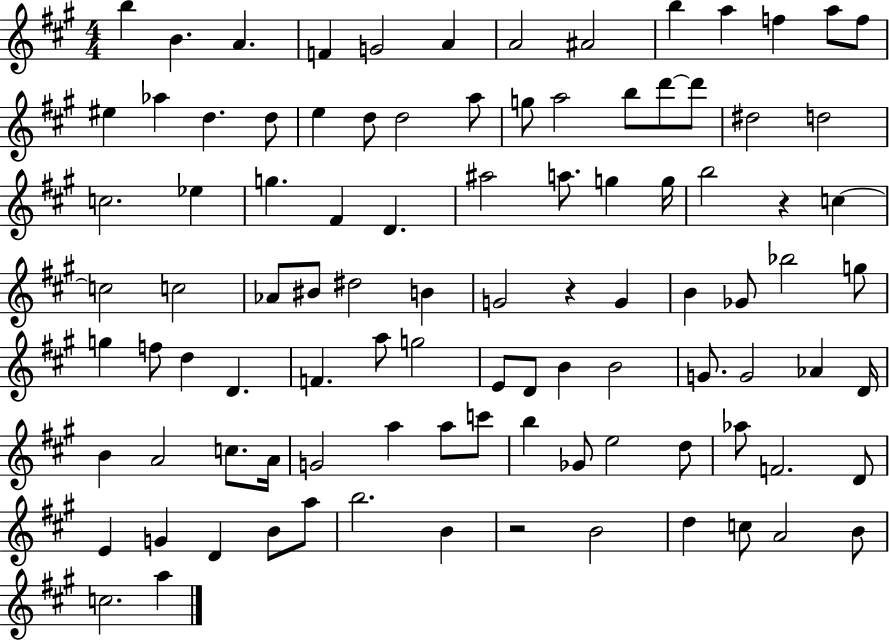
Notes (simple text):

B5/q B4/q. A4/q. F4/q G4/h A4/q A4/h A#4/h B5/q A5/q F5/q A5/e F5/e E#5/q Ab5/q D5/q. D5/e E5/q D5/e D5/h A5/e G5/e A5/h B5/e D6/e D6/e D#5/h D5/h C5/h. Eb5/q G5/q. F#4/q D4/q. A#5/h A5/e. G5/q G5/s B5/h R/q C5/q C5/h C5/h Ab4/e B#4/e D#5/h B4/q G4/h R/q G4/q B4/q Gb4/e Bb5/h G5/e G5/q F5/e D5/q D4/q. F4/q. A5/e G5/h E4/e D4/e B4/q B4/h G4/e. G4/h Ab4/q D4/s B4/q A4/h C5/e. A4/s G4/h A5/q A5/e C6/e B5/q Gb4/e E5/h D5/e Ab5/e F4/h. D4/e E4/q G4/q D4/q B4/e A5/e B5/h. B4/q R/h B4/h D5/q C5/e A4/h B4/e C5/h. A5/q